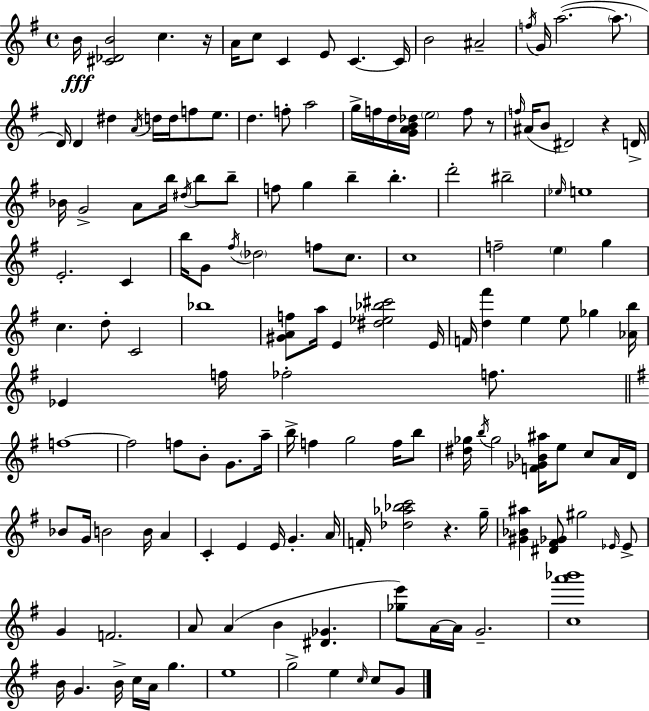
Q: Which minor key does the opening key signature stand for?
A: E minor